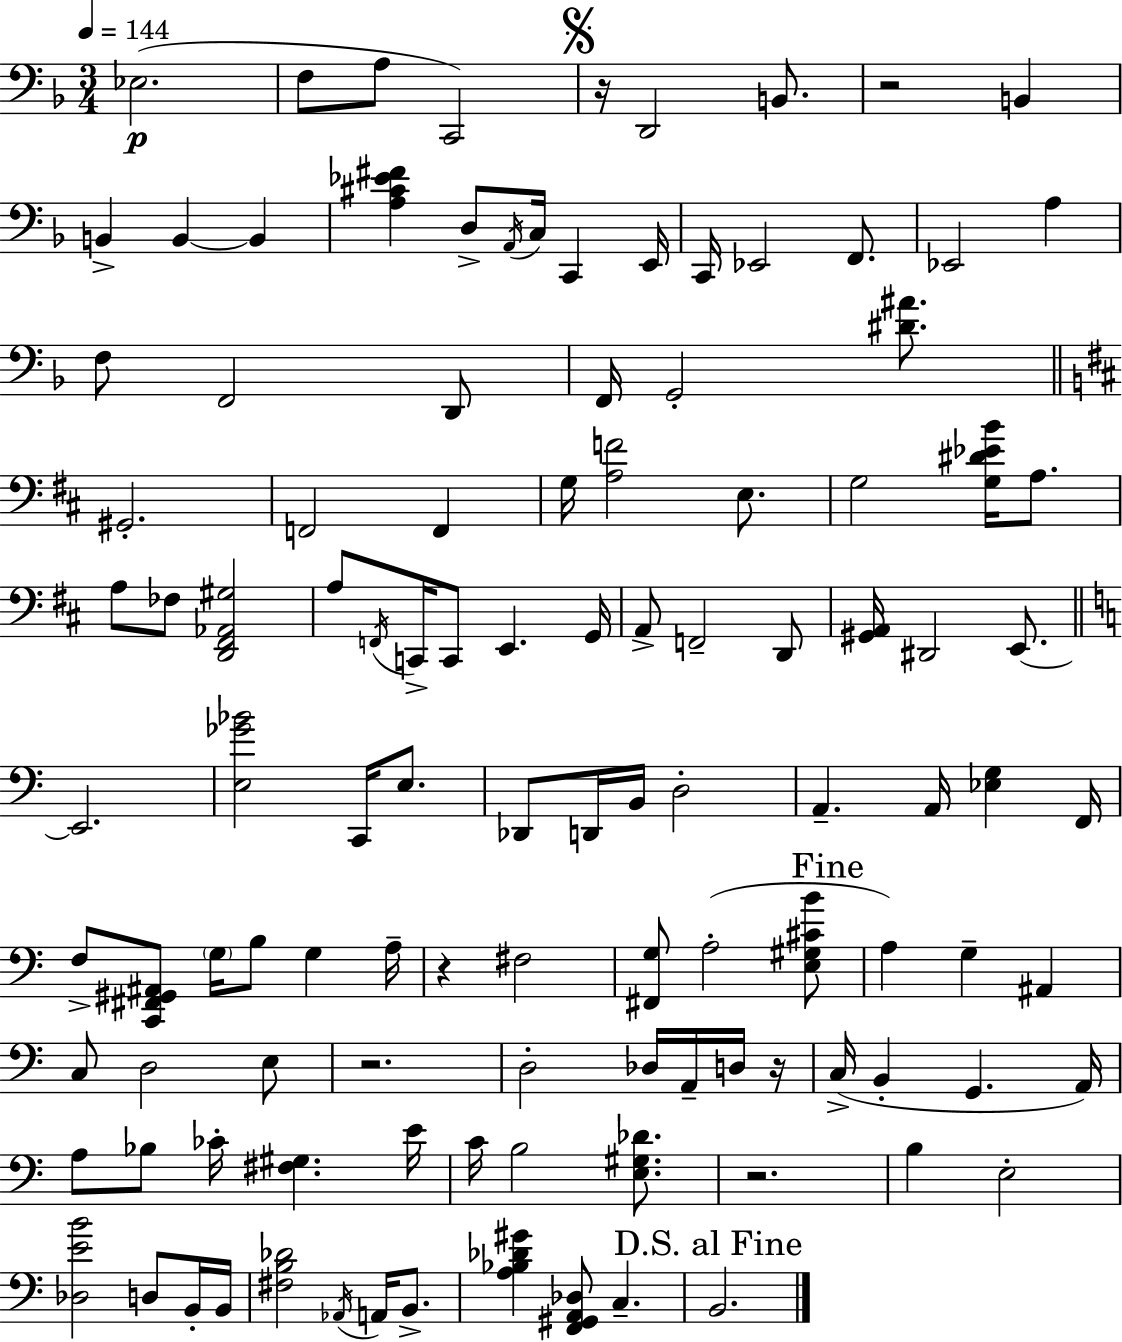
Eb3/h. F3/e A3/e C2/h R/s D2/h B2/e. R/h B2/q B2/q B2/q B2/q [A3,C#4,Eb4,F#4]/q D3/e {A2/s} C3/s C2/q E2/s C2/s Eb2/h F2/e. Eb2/h A3/q F3/e F2/h D2/e F2/s G2/h [D#4,A#4]/e. G#2/h. F2/h F2/q G3/s [A3,F4]/h E3/e. G3/h [G3,D#4,Eb4,B4]/s A3/e. A3/e Fb3/e [D2,F#2,Ab2,G#3]/h A3/e {F2/s} C2/s C2/e E2/q. G2/s A2/e F2/h D2/e [G#2,A2]/s D#2/h E2/e. E2/h. [E3,Gb4,Bb4]/h C2/s E3/e. Db2/e D2/s B2/s D3/h A2/q. A2/s [Eb3,G3]/q F2/s F3/e [C2,F#2,G#2,A#2]/e G3/s B3/e G3/q A3/s R/q F#3/h [F#2,G3]/e A3/h [E3,G#3,C#4,B4]/e A3/q G3/q A#2/q C3/e D3/h E3/e R/h. D3/h Db3/s A2/s D3/s R/s C3/s B2/q G2/q. A2/s A3/e Bb3/e Cb4/s [F#3,G#3]/q. E4/s C4/s B3/h [E3,G#3,Db4]/e. R/h. B3/q E3/h [Db3,E4,B4]/h D3/e B2/s B2/s [F#3,B3,Db4]/h {Ab2/s} A2/s B2/e. [A3,Bb3,Db4,G#4]/q [F2,G#2,A2,Db3]/e C3/q. B2/h.